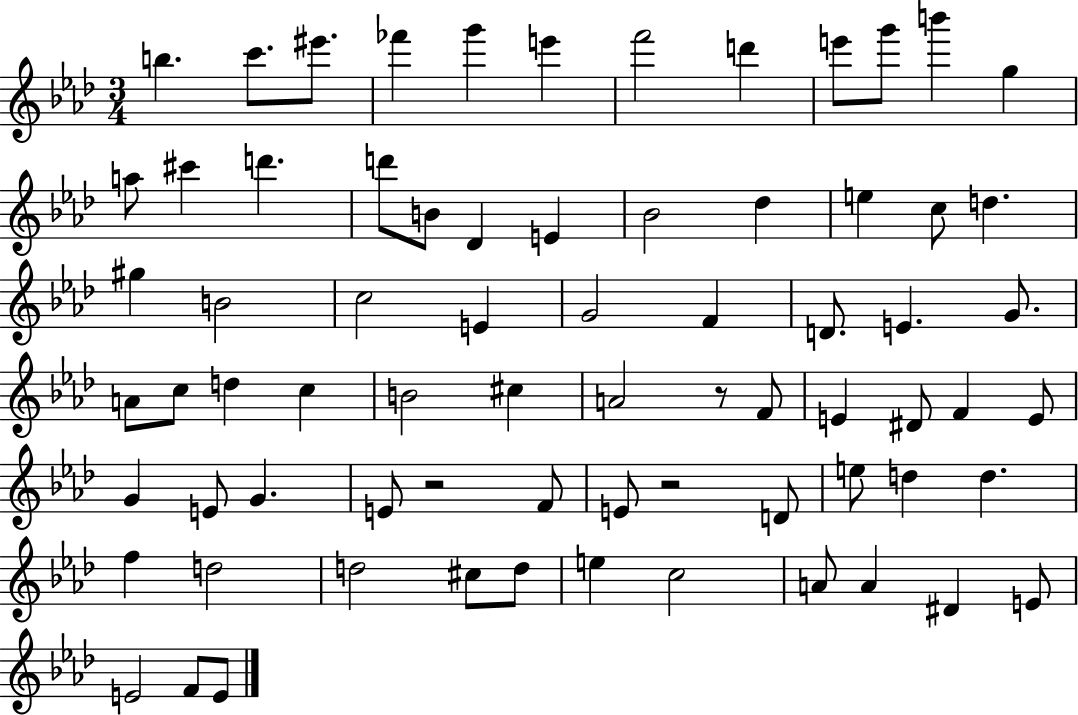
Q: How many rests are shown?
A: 3